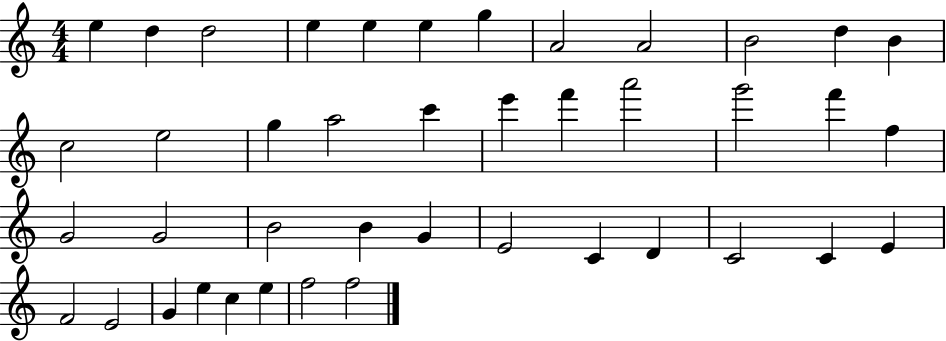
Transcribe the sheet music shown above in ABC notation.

X:1
T:
M:4/4
L:1/8
K:C
e2 d2 d4 | e2 e2 e2 g2 | A4 A4 | B4 d2 B2 |
c4 e4 | g2 a4 c'2 | e'2 f'2 a'4 | g'4 f'2 f2 |
G4 G4 | B4 B2 G2 | E4 C2 D2 | C4 C2 E2 |
F4 E4 | G2 e2 c2 e2 | f4 f4 |]